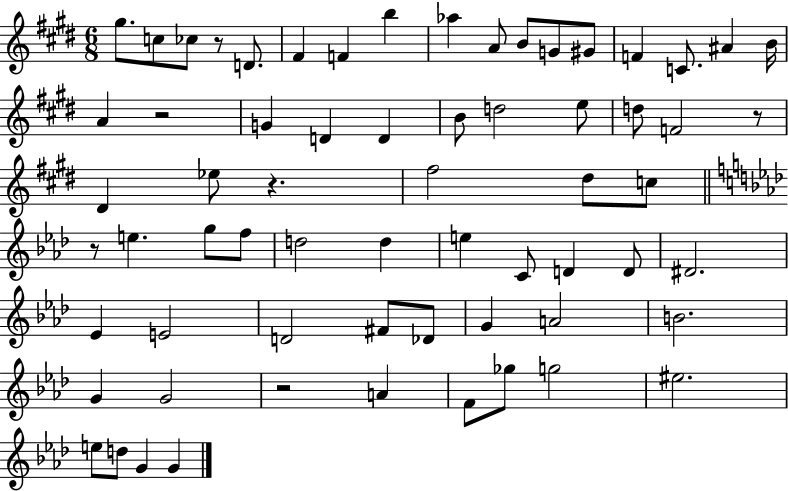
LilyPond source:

{
  \clef treble
  \numericTimeSignature
  \time 6/8
  \key e \major
  gis''8. c''8 ces''8 r8 d'8. | fis'4 f'4 b''4 | aes''4 a'8 b'8 g'8 gis'8 | f'4 c'8. ais'4 b'16 | \break a'4 r2 | g'4 d'4 d'4 | b'8 d''2 e''8 | d''8 f'2 r8 | \break dis'4 ees''8 r4. | fis''2 dis''8 c''8 | \bar "||" \break \key f \minor r8 e''4. g''8 f''8 | d''2 d''4 | e''4 c'8 d'4 d'8 | dis'2. | \break ees'4 e'2 | d'2 fis'8 des'8 | g'4 a'2 | b'2. | \break g'4 g'2 | r2 a'4 | f'8 ges''8 g''2 | eis''2. | \break e''8 d''8 g'4 g'4 | \bar "|."
}